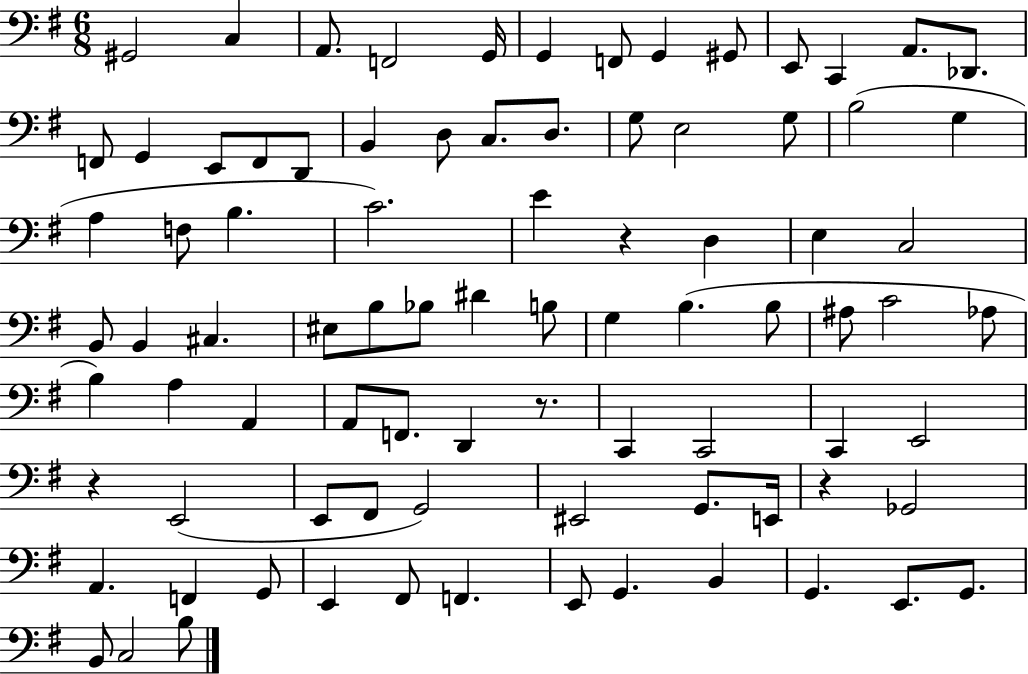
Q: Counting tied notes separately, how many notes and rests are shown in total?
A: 86